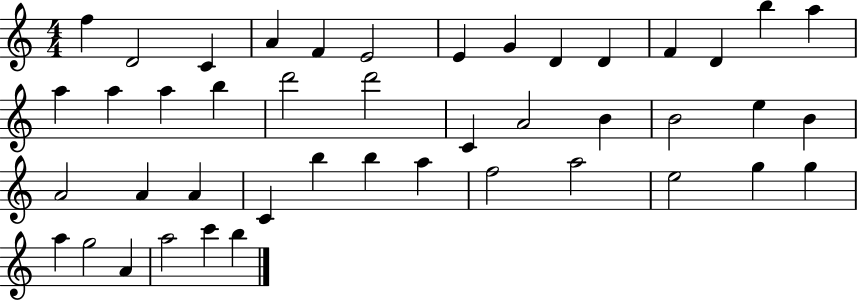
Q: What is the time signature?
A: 4/4